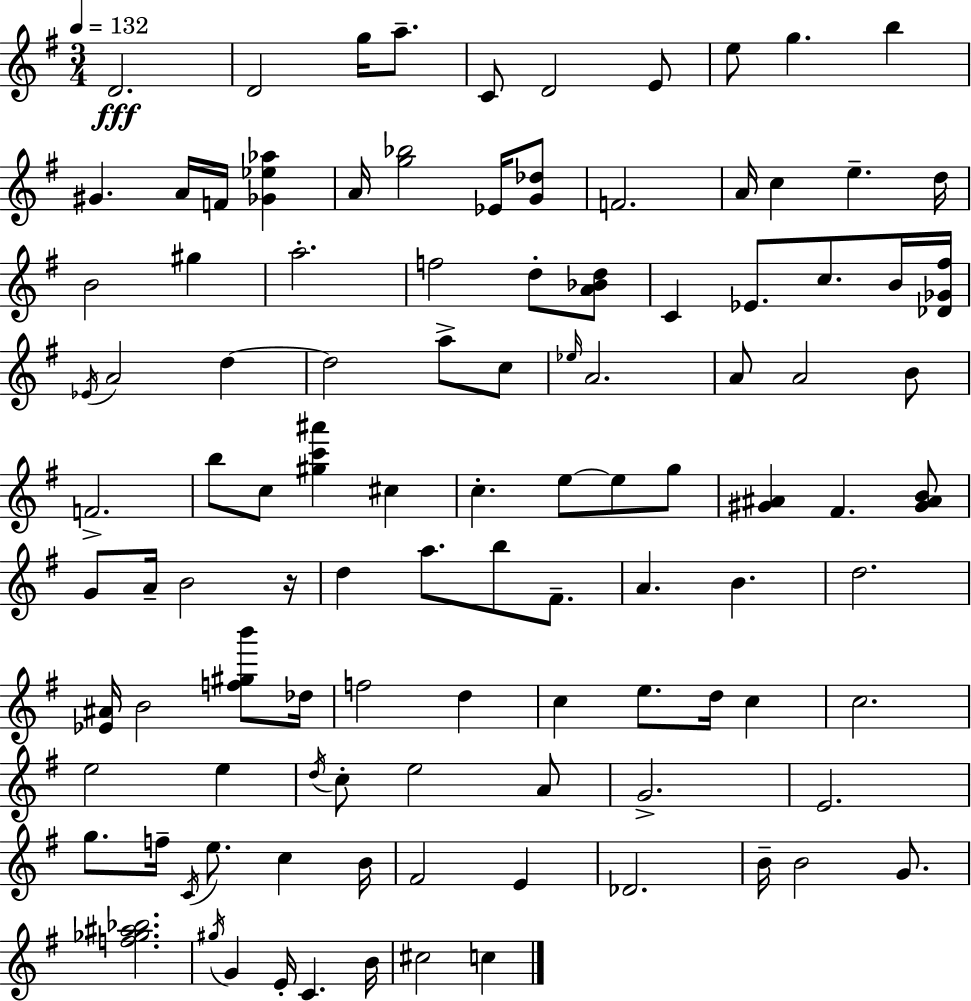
D4/h. D4/h G5/s A5/e. C4/e D4/h E4/e E5/e G5/q. B5/q G#4/q. A4/s F4/s [Gb4,Eb5,Ab5]/q A4/s [G5,Bb5]/h Eb4/s [G4,Db5]/e F4/h. A4/s C5/q E5/q. D5/s B4/h G#5/q A5/h. F5/h D5/e [A4,Bb4,D5]/e C4/q Eb4/e. C5/e. B4/s [Db4,Gb4,F#5]/s {Eb4/s} A4/h D5/q D5/h A5/e C5/e {Eb5/s} A4/h. A4/e A4/h B4/e F4/h. B5/e C5/e [G#5,C6,A#6]/q C#5/q C5/q. E5/e E5/e G5/e [G#4,A#4]/q F#4/q. [G#4,A#4,B4]/e G4/e A4/s B4/h R/s D5/q A5/e. B5/e F#4/e. A4/q. B4/q. D5/h. [Eb4,A#4]/s B4/h [F5,G#5,B6]/e Db5/s F5/h D5/q C5/q E5/e. D5/s C5/q C5/h. E5/h E5/q {D5/s} C5/e E5/h A4/e G4/h. E4/h. G5/e. F5/s {C4/s} E5/e. C5/q B4/s F#4/h E4/q Db4/h. B4/s B4/h G4/e. [F5,Gb5,A#5,Bb5]/h. {G#5/s} G4/q E4/s C4/q. B4/s C#5/h C5/q